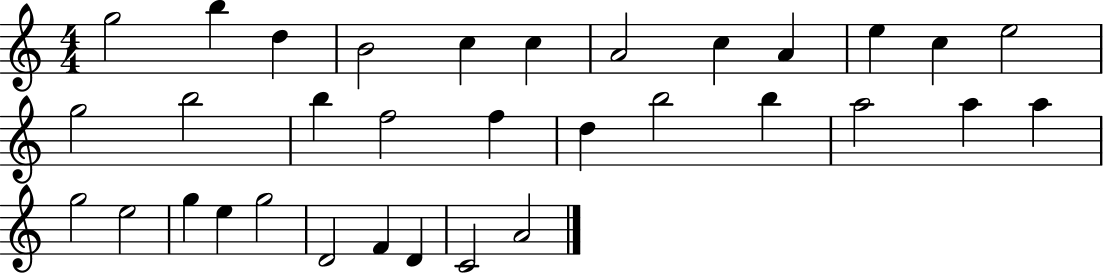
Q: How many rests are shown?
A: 0